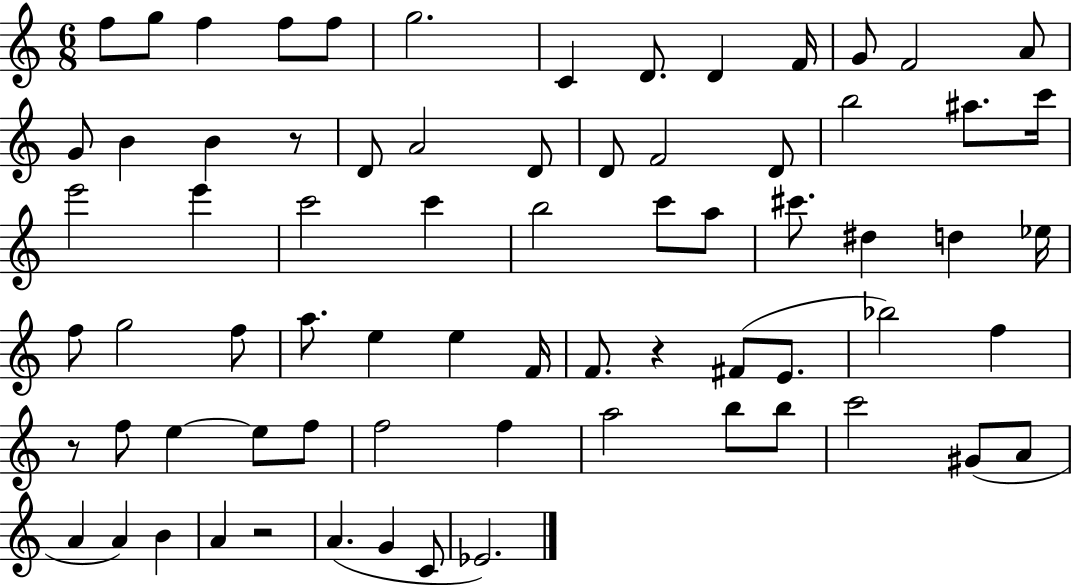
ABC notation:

X:1
T:
M:6/8
L:1/8
K:C
f g f2 f f | g6 | C2 D3/2 D2 F/2 | G F4 A |
G B2 B2 z | D A4 D | D F4 D | b4 ^a3/2 c'/2 |
e'4 e'2 | c'4 c'2 | b4 c' a | ^c'3/2 ^d2 =d2 _e/2 |
f g4 f | a3/2 e2 e2 F/2 | F3/2 z2 (^F E3/2 | _b4) f2 |
z f e2- e f | f4 f2 | a4 b b | c'4 (^G A |
A2 A2) B2 | A2 z4 | (A3 G2 C | _E6) |]